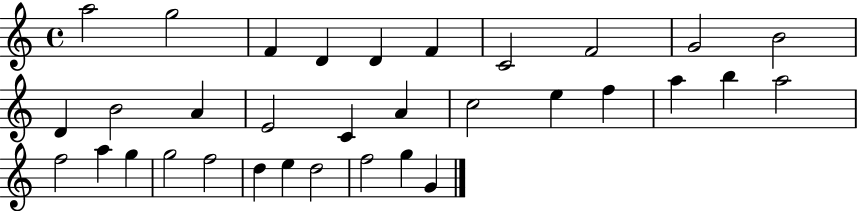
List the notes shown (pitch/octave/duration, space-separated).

A5/h G5/h F4/q D4/q D4/q F4/q C4/h F4/h G4/h B4/h D4/q B4/h A4/q E4/h C4/q A4/q C5/h E5/q F5/q A5/q B5/q A5/h F5/h A5/q G5/q G5/h F5/h D5/q E5/q D5/h F5/h G5/q G4/q